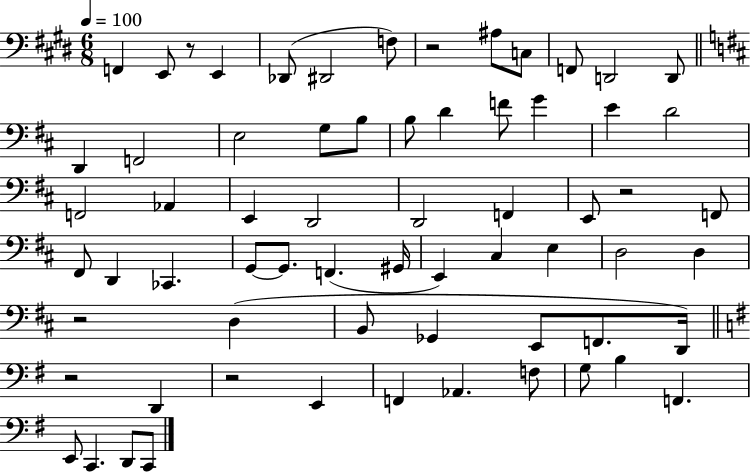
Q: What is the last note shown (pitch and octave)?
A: C2